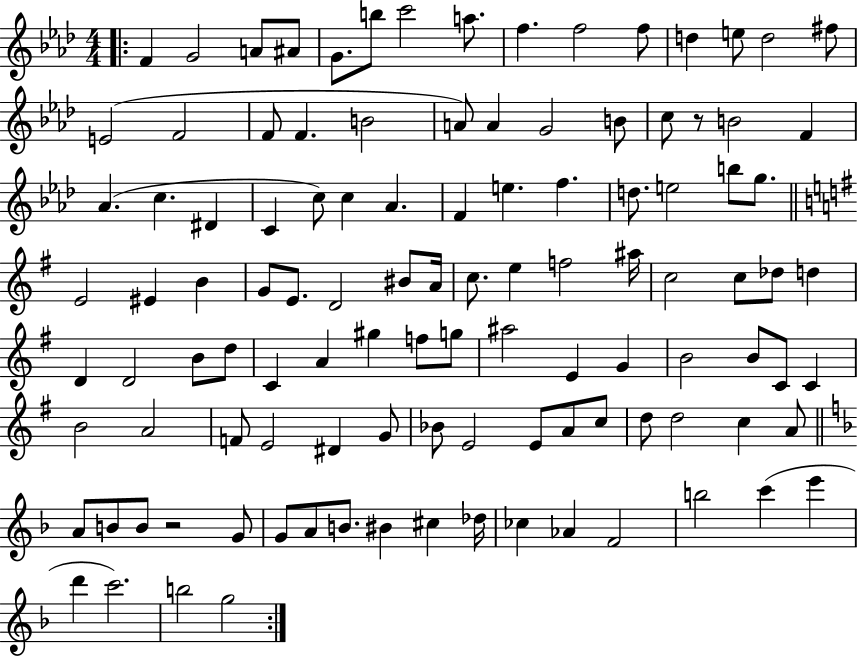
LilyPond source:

{
  \clef treble
  \numericTimeSignature
  \time 4/4
  \key aes \major
  \repeat volta 2 { \bar ".|:" f'4 g'2 a'8 ais'8 | g'8. b''8 c'''2 a''8. | f''4. f''2 f''8 | d''4 e''8 d''2 fis''8 | \break e'2( f'2 | f'8 f'4. b'2 | a'8) a'4 g'2 b'8 | c''8 r8 b'2 f'4 | \break aes'4.( c''4. dis'4 | c'4 c''8) c''4 aes'4. | f'4 e''4. f''4. | d''8. e''2 b''8 g''8. | \break \bar "||" \break \key e \minor e'2 eis'4 b'4 | g'8 e'8. d'2 bis'8 a'16 | c''8. e''4 f''2 ais''16 | c''2 c''8 des''8 d''4 | \break d'4 d'2 b'8 d''8 | c'4 a'4 gis''4 f''8 g''8 | ais''2 e'4 g'4 | b'2 b'8 c'8 c'4 | \break b'2 a'2 | f'8 e'2 dis'4 g'8 | bes'8 e'2 e'8 a'8 c''8 | d''8 d''2 c''4 a'8 | \break \bar "||" \break \key f \major a'8 b'8 b'8 r2 g'8 | g'8 a'8 b'8. bis'4 cis''4 des''16 | ces''4 aes'4 f'2 | b''2 c'''4( e'''4 | \break d'''4 c'''2.) | b''2 g''2 | }
}